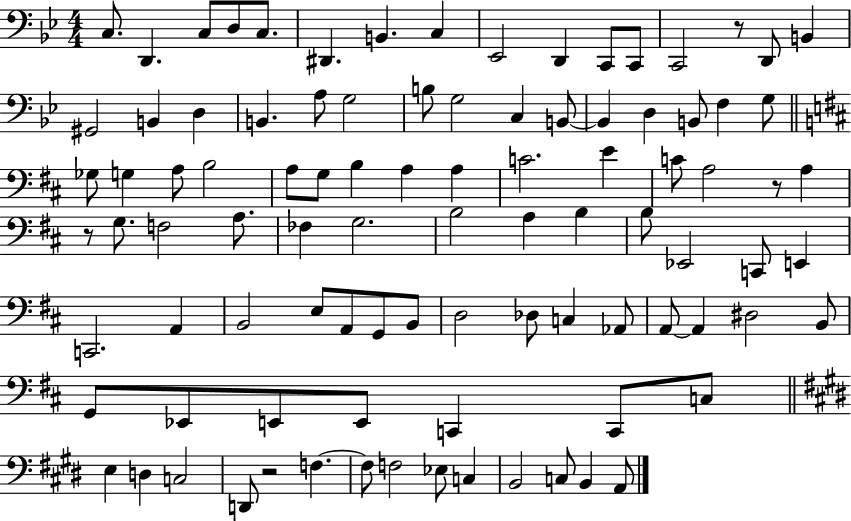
{
  \clef bass
  \numericTimeSignature
  \time 4/4
  \key bes \major
  c8. d,4. c8 d8 c8. | dis,4. b,4. c4 | ees,2 d,4 c,8 c,8 | c,2 r8 d,8 b,4 | \break gis,2 b,4 d4 | b,4. a8 g2 | b8 g2 c4 b,8~ | b,4 d4 b,8 f4 g8 | \break \bar "||" \break \key d \major ges8 g4 a8 b2 | a8 g8 b4 a4 a4 | c'2. e'4 | c'8 a2 r8 a4 | \break r8 g8. f2 a8. | fes4 g2. | b2 a4 b4 | b8 ees,2 c,8 e,4 | \break c,2. a,4 | b,2 e8 a,8 g,8 b,8 | d2 des8 c4 aes,8 | a,8~ a,4 dis2 b,8 | \break g,8 ees,8 e,8 e,8 c,4 c,8 c8 | \bar "||" \break \key e \major e4 d4 c2 | d,8 r2 f4.~ | f8 f2 ees8 c4 | b,2 c8 b,4 a,8 | \break \bar "|."
}